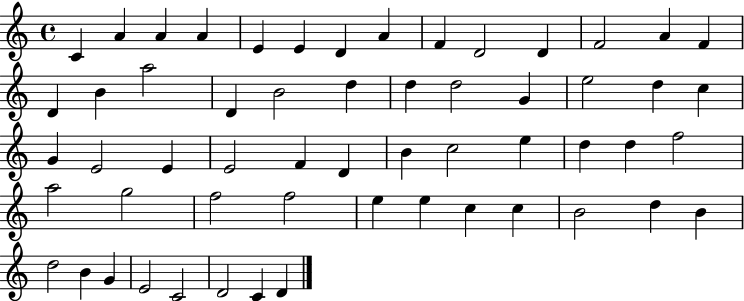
X:1
T:
M:C
L:1/8
K:C
C2 A2 A2 A2 | E2 E2 D2 A2 | F2 D4 D2 | F4 A2 F2 |
D2 B2 a4 | D2 B4 d2 | d2 d4 G2 | e4 d2 c2 |
G2 E4 E2 | E4 F2 D2 | B2 c4 e2 | d2 d2 f4 |
a4 g4 | f4 f4 | e2 e2 c2 c2 | B4 d2 B2 |
d4 B2 G2 | E4 C4 | D4 C2 D2 |]